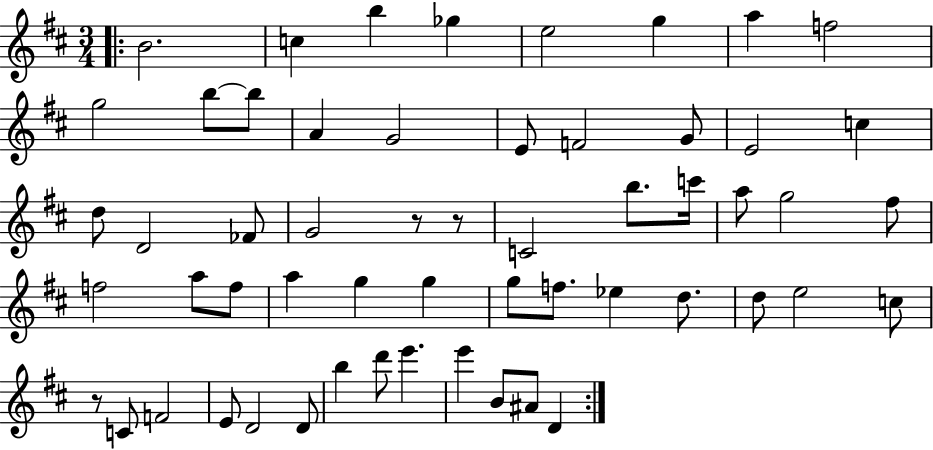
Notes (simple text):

B4/h. C5/q B5/q Gb5/q E5/h G5/q A5/q F5/h G5/h B5/e B5/e A4/q G4/h E4/e F4/h G4/e E4/h C5/q D5/e D4/h Fb4/e G4/h R/e R/e C4/h B5/e. C6/s A5/e G5/h F#5/e F5/h A5/e F5/e A5/q G5/q G5/q G5/e F5/e. Eb5/q D5/e. D5/e E5/h C5/e R/e C4/e F4/h E4/e D4/h D4/e B5/q D6/e E6/q. E6/q B4/e A#4/e D4/q